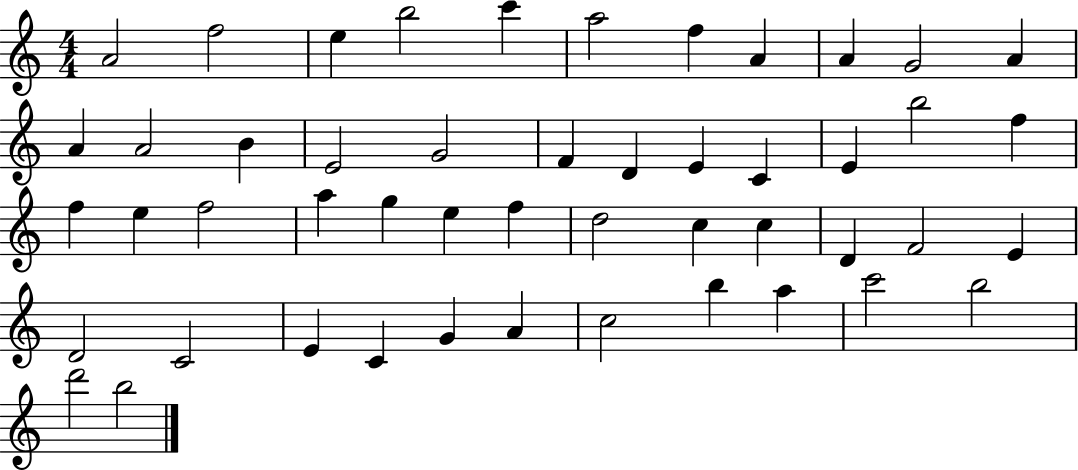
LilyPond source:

{
  \clef treble
  \numericTimeSignature
  \time 4/4
  \key c \major
  a'2 f''2 | e''4 b''2 c'''4 | a''2 f''4 a'4 | a'4 g'2 a'4 | \break a'4 a'2 b'4 | e'2 g'2 | f'4 d'4 e'4 c'4 | e'4 b''2 f''4 | \break f''4 e''4 f''2 | a''4 g''4 e''4 f''4 | d''2 c''4 c''4 | d'4 f'2 e'4 | \break d'2 c'2 | e'4 c'4 g'4 a'4 | c''2 b''4 a''4 | c'''2 b''2 | \break d'''2 b''2 | \bar "|."
}